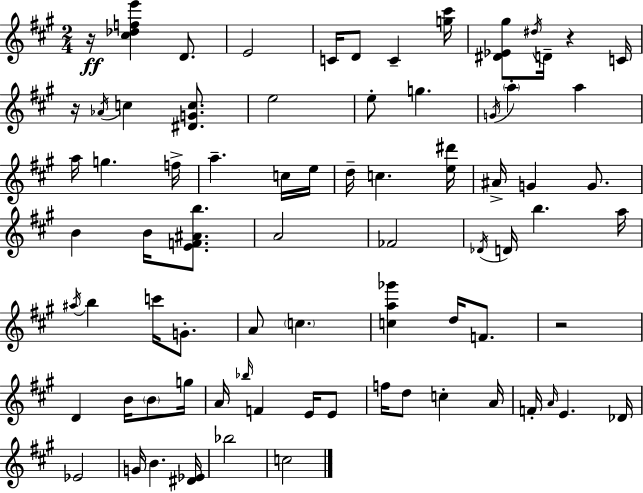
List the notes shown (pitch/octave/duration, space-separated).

R/s [C#5,Db5,F5,E6]/q D4/e. E4/h C4/s D4/e C4/q [G5,C#6]/s [D#4,Eb4,G#5]/e {D#5/s} D4/s R/q C4/s R/s {Ab4/s} C5/q [D#4,G4,C5]/e. E5/h E5/e G5/q. {G4/s} A5/q A5/q A5/s G5/q. F5/s A5/q. C5/s E5/s D5/s C5/q. [E5,D#6]/s A#4/s G4/q G4/e. B4/q B4/s [E4,F4,A#4,B5]/e. A4/h Fb4/h {Db4/s} D4/s B5/q. A5/s {A#5/s} B5/q C6/s G4/e. A4/e C5/q. [C5,A5,Gb6]/q D5/s F4/e. R/h D4/q B4/s B4/e G5/s A4/s {Bb5/s} F4/q E4/s E4/e F5/s D5/e C5/q A4/s F4/s {A4/s} E4/q. Db4/s Eb4/h G4/s B4/q. [D#4,Eb4]/s Bb5/h C5/h